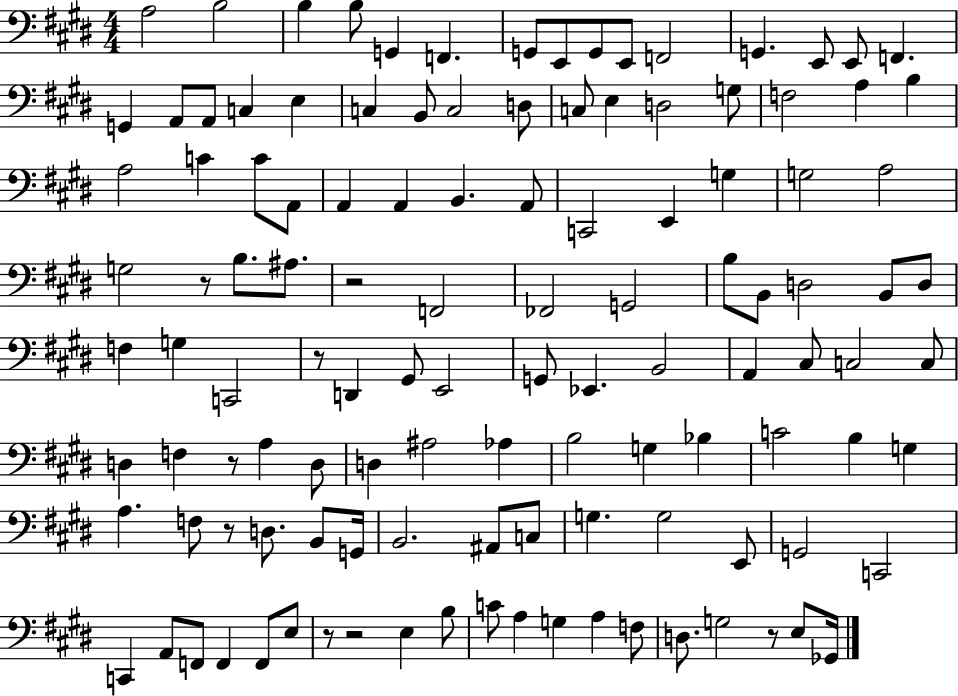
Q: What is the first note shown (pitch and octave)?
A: A3